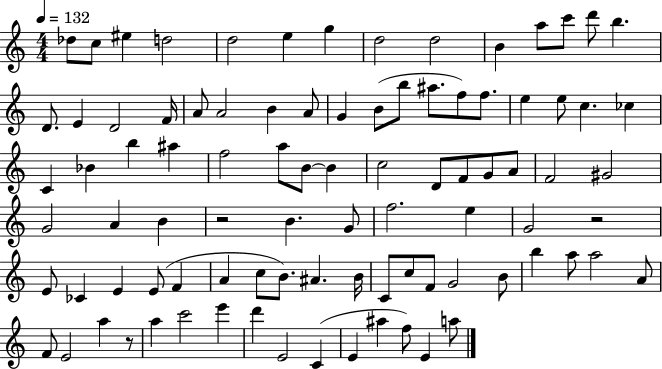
Db5/e C5/e E#5/q D5/h D5/h E5/q G5/q D5/h D5/h B4/q A5/e C6/e D6/e B5/q. D4/e. E4/q D4/h F4/s A4/e A4/h B4/q A4/e G4/q B4/e B5/e A#5/e. F5/e F5/e. E5/q E5/e C5/q. Cb5/q C4/q Bb4/q B5/q A#5/q F5/h A5/e B4/e B4/q C5/h D4/e F4/e G4/e A4/e F4/h G#4/h G4/h A4/q B4/q R/h B4/q. G4/e F5/h. E5/q G4/h R/h E4/e Cb4/q E4/q E4/e F4/q A4/q C5/e B4/e. A#4/q. B4/s C4/e C5/e F4/e G4/h B4/e B5/q A5/e A5/h A4/e F4/e E4/h A5/q R/e A5/q C6/h E6/q D6/q E4/h C4/q E4/q A#5/q F5/e E4/q A5/e